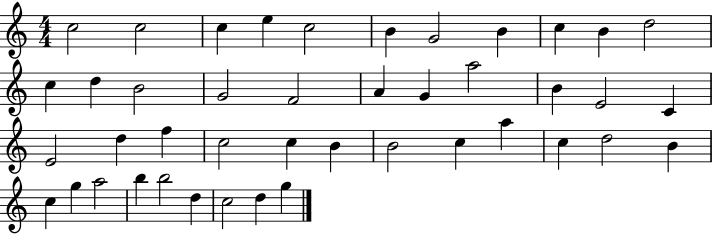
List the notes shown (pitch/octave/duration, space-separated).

C5/h C5/h C5/q E5/q C5/h B4/q G4/h B4/q C5/q B4/q D5/h C5/q D5/q B4/h G4/h F4/h A4/q G4/q A5/h B4/q E4/h C4/q E4/h D5/q F5/q C5/h C5/q B4/q B4/h C5/q A5/q C5/q D5/h B4/q C5/q G5/q A5/h B5/q B5/h D5/q C5/h D5/q G5/q